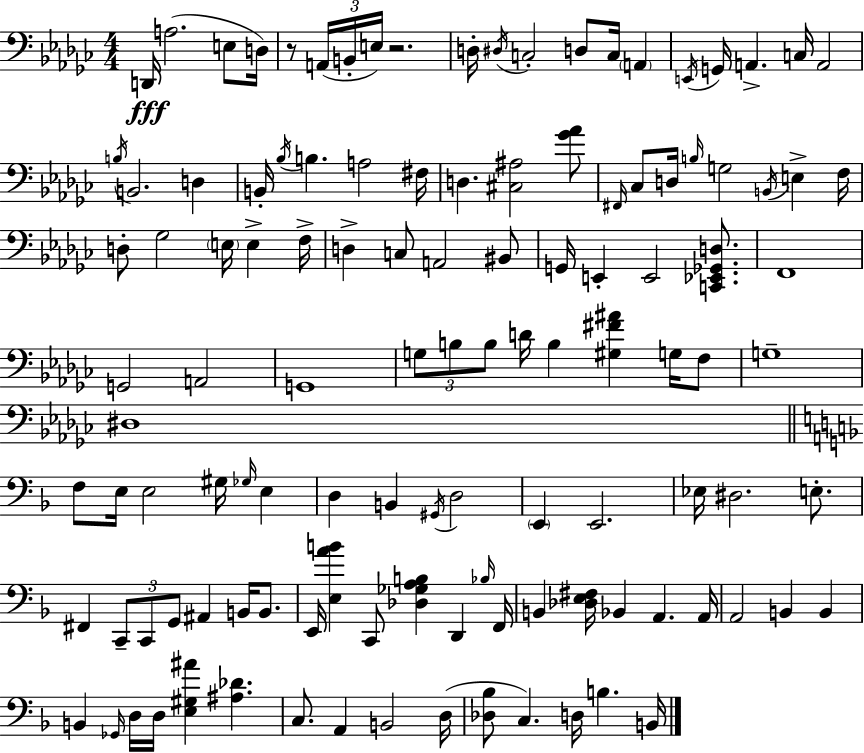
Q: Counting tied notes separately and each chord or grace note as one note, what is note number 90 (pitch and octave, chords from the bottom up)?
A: [Db3,Gb3,A3,B3]